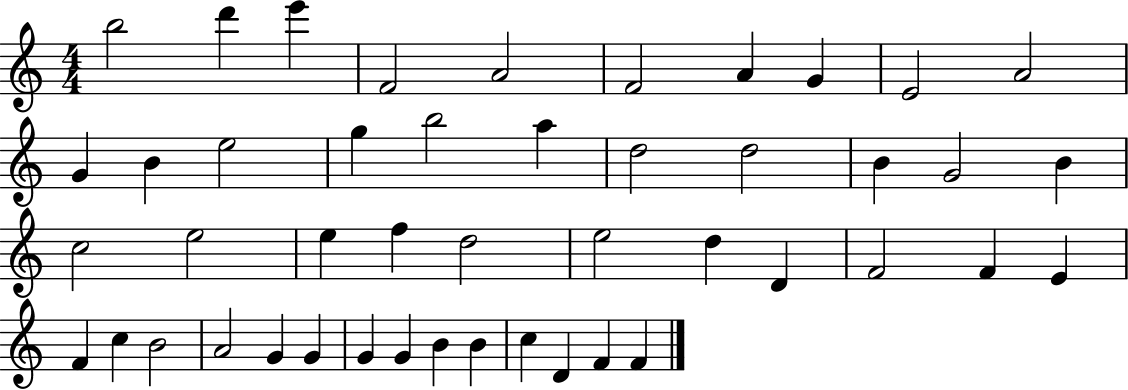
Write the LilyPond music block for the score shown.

{
  \clef treble
  \numericTimeSignature
  \time 4/4
  \key c \major
  b''2 d'''4 e'''4 | f'2 a'2 | f'2 a'4 g'4 | e'2 a'2 | \break g'4 b'4 e''2 | g''4 b''2 a''4 | d''2 d''2 | b'4 g'2 b'4 | \break c''2 e''2 | e''4 f''4 d''2 | e''2 d''4 d'4 | f'2 f'4 e'4 | \break f'4 c''4 b'2 | a'2 g'4 g'4 | g'4 g'4 b'4 b'4 | c''4 d'4 f'4 f'4 | \break \bar "|."
}